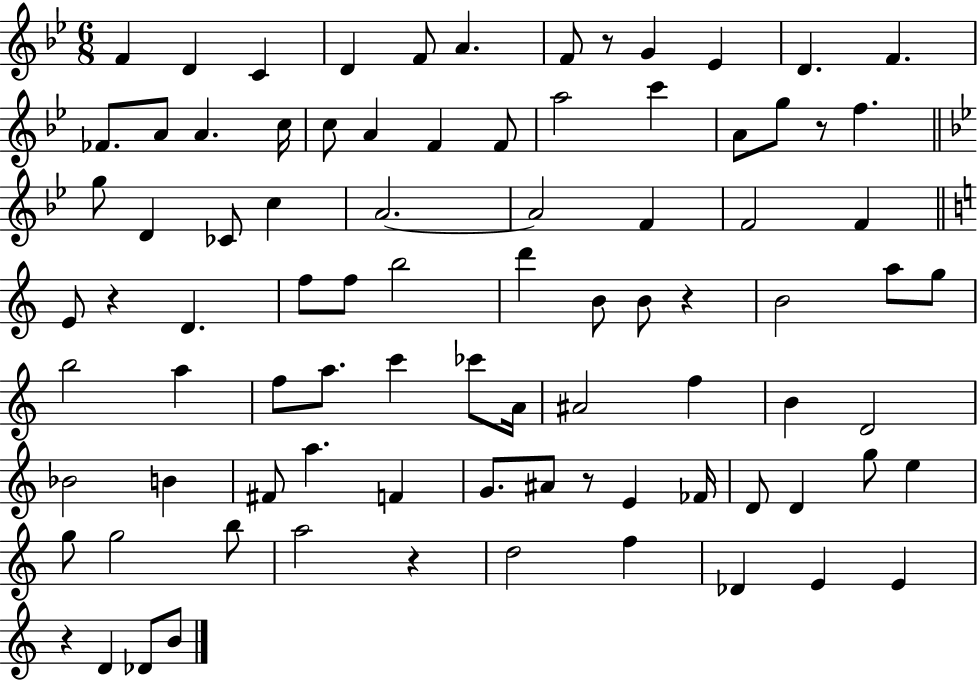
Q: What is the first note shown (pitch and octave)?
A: F4